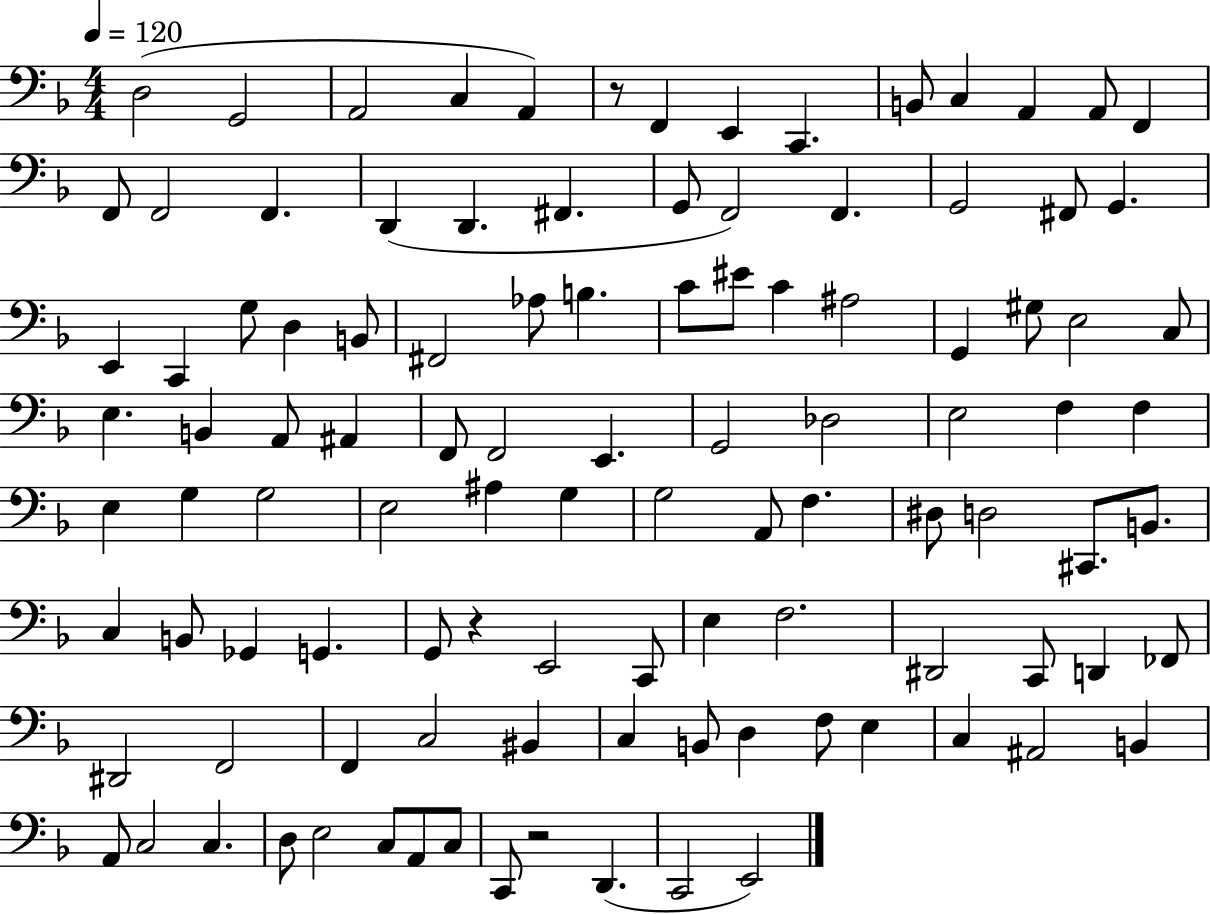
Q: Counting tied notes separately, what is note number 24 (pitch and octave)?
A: F#2